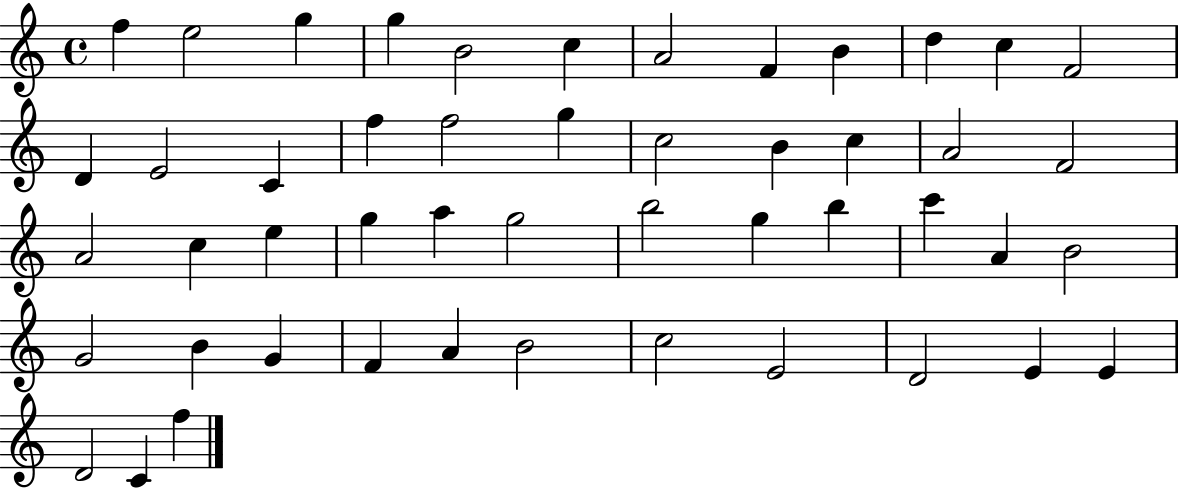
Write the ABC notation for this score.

X:1
T:
M:C
L:1/8
K:C
f2 e4 g2 | g2 B4 c2 | A4 F2 B2 | d2 c2 F4 |
D2 E4 C2 | f2 f4 g2 | c4 B2 c2 | A4 F4 |
A4 c2 e2 | g2 a2 g4 | b4 g2 b2 | c'2 A2 B4 |
G4 B2 G2 | F2 A2 B4 | c4 E4 | D4 E2 E2 |
D4 C2 f2 |]